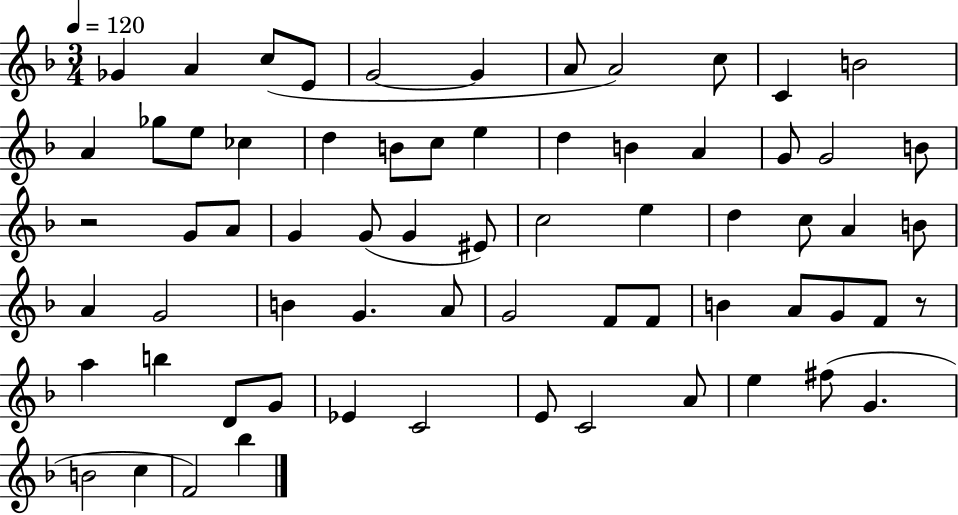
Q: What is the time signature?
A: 3/4